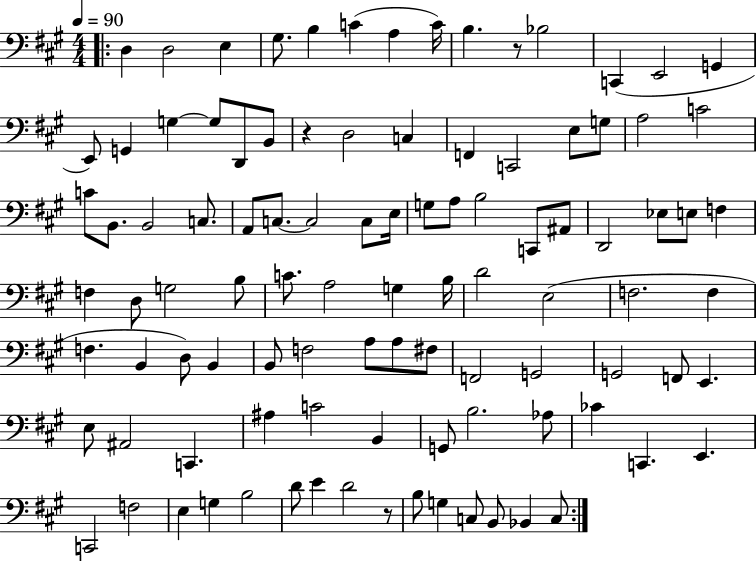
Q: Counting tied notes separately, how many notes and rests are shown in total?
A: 100